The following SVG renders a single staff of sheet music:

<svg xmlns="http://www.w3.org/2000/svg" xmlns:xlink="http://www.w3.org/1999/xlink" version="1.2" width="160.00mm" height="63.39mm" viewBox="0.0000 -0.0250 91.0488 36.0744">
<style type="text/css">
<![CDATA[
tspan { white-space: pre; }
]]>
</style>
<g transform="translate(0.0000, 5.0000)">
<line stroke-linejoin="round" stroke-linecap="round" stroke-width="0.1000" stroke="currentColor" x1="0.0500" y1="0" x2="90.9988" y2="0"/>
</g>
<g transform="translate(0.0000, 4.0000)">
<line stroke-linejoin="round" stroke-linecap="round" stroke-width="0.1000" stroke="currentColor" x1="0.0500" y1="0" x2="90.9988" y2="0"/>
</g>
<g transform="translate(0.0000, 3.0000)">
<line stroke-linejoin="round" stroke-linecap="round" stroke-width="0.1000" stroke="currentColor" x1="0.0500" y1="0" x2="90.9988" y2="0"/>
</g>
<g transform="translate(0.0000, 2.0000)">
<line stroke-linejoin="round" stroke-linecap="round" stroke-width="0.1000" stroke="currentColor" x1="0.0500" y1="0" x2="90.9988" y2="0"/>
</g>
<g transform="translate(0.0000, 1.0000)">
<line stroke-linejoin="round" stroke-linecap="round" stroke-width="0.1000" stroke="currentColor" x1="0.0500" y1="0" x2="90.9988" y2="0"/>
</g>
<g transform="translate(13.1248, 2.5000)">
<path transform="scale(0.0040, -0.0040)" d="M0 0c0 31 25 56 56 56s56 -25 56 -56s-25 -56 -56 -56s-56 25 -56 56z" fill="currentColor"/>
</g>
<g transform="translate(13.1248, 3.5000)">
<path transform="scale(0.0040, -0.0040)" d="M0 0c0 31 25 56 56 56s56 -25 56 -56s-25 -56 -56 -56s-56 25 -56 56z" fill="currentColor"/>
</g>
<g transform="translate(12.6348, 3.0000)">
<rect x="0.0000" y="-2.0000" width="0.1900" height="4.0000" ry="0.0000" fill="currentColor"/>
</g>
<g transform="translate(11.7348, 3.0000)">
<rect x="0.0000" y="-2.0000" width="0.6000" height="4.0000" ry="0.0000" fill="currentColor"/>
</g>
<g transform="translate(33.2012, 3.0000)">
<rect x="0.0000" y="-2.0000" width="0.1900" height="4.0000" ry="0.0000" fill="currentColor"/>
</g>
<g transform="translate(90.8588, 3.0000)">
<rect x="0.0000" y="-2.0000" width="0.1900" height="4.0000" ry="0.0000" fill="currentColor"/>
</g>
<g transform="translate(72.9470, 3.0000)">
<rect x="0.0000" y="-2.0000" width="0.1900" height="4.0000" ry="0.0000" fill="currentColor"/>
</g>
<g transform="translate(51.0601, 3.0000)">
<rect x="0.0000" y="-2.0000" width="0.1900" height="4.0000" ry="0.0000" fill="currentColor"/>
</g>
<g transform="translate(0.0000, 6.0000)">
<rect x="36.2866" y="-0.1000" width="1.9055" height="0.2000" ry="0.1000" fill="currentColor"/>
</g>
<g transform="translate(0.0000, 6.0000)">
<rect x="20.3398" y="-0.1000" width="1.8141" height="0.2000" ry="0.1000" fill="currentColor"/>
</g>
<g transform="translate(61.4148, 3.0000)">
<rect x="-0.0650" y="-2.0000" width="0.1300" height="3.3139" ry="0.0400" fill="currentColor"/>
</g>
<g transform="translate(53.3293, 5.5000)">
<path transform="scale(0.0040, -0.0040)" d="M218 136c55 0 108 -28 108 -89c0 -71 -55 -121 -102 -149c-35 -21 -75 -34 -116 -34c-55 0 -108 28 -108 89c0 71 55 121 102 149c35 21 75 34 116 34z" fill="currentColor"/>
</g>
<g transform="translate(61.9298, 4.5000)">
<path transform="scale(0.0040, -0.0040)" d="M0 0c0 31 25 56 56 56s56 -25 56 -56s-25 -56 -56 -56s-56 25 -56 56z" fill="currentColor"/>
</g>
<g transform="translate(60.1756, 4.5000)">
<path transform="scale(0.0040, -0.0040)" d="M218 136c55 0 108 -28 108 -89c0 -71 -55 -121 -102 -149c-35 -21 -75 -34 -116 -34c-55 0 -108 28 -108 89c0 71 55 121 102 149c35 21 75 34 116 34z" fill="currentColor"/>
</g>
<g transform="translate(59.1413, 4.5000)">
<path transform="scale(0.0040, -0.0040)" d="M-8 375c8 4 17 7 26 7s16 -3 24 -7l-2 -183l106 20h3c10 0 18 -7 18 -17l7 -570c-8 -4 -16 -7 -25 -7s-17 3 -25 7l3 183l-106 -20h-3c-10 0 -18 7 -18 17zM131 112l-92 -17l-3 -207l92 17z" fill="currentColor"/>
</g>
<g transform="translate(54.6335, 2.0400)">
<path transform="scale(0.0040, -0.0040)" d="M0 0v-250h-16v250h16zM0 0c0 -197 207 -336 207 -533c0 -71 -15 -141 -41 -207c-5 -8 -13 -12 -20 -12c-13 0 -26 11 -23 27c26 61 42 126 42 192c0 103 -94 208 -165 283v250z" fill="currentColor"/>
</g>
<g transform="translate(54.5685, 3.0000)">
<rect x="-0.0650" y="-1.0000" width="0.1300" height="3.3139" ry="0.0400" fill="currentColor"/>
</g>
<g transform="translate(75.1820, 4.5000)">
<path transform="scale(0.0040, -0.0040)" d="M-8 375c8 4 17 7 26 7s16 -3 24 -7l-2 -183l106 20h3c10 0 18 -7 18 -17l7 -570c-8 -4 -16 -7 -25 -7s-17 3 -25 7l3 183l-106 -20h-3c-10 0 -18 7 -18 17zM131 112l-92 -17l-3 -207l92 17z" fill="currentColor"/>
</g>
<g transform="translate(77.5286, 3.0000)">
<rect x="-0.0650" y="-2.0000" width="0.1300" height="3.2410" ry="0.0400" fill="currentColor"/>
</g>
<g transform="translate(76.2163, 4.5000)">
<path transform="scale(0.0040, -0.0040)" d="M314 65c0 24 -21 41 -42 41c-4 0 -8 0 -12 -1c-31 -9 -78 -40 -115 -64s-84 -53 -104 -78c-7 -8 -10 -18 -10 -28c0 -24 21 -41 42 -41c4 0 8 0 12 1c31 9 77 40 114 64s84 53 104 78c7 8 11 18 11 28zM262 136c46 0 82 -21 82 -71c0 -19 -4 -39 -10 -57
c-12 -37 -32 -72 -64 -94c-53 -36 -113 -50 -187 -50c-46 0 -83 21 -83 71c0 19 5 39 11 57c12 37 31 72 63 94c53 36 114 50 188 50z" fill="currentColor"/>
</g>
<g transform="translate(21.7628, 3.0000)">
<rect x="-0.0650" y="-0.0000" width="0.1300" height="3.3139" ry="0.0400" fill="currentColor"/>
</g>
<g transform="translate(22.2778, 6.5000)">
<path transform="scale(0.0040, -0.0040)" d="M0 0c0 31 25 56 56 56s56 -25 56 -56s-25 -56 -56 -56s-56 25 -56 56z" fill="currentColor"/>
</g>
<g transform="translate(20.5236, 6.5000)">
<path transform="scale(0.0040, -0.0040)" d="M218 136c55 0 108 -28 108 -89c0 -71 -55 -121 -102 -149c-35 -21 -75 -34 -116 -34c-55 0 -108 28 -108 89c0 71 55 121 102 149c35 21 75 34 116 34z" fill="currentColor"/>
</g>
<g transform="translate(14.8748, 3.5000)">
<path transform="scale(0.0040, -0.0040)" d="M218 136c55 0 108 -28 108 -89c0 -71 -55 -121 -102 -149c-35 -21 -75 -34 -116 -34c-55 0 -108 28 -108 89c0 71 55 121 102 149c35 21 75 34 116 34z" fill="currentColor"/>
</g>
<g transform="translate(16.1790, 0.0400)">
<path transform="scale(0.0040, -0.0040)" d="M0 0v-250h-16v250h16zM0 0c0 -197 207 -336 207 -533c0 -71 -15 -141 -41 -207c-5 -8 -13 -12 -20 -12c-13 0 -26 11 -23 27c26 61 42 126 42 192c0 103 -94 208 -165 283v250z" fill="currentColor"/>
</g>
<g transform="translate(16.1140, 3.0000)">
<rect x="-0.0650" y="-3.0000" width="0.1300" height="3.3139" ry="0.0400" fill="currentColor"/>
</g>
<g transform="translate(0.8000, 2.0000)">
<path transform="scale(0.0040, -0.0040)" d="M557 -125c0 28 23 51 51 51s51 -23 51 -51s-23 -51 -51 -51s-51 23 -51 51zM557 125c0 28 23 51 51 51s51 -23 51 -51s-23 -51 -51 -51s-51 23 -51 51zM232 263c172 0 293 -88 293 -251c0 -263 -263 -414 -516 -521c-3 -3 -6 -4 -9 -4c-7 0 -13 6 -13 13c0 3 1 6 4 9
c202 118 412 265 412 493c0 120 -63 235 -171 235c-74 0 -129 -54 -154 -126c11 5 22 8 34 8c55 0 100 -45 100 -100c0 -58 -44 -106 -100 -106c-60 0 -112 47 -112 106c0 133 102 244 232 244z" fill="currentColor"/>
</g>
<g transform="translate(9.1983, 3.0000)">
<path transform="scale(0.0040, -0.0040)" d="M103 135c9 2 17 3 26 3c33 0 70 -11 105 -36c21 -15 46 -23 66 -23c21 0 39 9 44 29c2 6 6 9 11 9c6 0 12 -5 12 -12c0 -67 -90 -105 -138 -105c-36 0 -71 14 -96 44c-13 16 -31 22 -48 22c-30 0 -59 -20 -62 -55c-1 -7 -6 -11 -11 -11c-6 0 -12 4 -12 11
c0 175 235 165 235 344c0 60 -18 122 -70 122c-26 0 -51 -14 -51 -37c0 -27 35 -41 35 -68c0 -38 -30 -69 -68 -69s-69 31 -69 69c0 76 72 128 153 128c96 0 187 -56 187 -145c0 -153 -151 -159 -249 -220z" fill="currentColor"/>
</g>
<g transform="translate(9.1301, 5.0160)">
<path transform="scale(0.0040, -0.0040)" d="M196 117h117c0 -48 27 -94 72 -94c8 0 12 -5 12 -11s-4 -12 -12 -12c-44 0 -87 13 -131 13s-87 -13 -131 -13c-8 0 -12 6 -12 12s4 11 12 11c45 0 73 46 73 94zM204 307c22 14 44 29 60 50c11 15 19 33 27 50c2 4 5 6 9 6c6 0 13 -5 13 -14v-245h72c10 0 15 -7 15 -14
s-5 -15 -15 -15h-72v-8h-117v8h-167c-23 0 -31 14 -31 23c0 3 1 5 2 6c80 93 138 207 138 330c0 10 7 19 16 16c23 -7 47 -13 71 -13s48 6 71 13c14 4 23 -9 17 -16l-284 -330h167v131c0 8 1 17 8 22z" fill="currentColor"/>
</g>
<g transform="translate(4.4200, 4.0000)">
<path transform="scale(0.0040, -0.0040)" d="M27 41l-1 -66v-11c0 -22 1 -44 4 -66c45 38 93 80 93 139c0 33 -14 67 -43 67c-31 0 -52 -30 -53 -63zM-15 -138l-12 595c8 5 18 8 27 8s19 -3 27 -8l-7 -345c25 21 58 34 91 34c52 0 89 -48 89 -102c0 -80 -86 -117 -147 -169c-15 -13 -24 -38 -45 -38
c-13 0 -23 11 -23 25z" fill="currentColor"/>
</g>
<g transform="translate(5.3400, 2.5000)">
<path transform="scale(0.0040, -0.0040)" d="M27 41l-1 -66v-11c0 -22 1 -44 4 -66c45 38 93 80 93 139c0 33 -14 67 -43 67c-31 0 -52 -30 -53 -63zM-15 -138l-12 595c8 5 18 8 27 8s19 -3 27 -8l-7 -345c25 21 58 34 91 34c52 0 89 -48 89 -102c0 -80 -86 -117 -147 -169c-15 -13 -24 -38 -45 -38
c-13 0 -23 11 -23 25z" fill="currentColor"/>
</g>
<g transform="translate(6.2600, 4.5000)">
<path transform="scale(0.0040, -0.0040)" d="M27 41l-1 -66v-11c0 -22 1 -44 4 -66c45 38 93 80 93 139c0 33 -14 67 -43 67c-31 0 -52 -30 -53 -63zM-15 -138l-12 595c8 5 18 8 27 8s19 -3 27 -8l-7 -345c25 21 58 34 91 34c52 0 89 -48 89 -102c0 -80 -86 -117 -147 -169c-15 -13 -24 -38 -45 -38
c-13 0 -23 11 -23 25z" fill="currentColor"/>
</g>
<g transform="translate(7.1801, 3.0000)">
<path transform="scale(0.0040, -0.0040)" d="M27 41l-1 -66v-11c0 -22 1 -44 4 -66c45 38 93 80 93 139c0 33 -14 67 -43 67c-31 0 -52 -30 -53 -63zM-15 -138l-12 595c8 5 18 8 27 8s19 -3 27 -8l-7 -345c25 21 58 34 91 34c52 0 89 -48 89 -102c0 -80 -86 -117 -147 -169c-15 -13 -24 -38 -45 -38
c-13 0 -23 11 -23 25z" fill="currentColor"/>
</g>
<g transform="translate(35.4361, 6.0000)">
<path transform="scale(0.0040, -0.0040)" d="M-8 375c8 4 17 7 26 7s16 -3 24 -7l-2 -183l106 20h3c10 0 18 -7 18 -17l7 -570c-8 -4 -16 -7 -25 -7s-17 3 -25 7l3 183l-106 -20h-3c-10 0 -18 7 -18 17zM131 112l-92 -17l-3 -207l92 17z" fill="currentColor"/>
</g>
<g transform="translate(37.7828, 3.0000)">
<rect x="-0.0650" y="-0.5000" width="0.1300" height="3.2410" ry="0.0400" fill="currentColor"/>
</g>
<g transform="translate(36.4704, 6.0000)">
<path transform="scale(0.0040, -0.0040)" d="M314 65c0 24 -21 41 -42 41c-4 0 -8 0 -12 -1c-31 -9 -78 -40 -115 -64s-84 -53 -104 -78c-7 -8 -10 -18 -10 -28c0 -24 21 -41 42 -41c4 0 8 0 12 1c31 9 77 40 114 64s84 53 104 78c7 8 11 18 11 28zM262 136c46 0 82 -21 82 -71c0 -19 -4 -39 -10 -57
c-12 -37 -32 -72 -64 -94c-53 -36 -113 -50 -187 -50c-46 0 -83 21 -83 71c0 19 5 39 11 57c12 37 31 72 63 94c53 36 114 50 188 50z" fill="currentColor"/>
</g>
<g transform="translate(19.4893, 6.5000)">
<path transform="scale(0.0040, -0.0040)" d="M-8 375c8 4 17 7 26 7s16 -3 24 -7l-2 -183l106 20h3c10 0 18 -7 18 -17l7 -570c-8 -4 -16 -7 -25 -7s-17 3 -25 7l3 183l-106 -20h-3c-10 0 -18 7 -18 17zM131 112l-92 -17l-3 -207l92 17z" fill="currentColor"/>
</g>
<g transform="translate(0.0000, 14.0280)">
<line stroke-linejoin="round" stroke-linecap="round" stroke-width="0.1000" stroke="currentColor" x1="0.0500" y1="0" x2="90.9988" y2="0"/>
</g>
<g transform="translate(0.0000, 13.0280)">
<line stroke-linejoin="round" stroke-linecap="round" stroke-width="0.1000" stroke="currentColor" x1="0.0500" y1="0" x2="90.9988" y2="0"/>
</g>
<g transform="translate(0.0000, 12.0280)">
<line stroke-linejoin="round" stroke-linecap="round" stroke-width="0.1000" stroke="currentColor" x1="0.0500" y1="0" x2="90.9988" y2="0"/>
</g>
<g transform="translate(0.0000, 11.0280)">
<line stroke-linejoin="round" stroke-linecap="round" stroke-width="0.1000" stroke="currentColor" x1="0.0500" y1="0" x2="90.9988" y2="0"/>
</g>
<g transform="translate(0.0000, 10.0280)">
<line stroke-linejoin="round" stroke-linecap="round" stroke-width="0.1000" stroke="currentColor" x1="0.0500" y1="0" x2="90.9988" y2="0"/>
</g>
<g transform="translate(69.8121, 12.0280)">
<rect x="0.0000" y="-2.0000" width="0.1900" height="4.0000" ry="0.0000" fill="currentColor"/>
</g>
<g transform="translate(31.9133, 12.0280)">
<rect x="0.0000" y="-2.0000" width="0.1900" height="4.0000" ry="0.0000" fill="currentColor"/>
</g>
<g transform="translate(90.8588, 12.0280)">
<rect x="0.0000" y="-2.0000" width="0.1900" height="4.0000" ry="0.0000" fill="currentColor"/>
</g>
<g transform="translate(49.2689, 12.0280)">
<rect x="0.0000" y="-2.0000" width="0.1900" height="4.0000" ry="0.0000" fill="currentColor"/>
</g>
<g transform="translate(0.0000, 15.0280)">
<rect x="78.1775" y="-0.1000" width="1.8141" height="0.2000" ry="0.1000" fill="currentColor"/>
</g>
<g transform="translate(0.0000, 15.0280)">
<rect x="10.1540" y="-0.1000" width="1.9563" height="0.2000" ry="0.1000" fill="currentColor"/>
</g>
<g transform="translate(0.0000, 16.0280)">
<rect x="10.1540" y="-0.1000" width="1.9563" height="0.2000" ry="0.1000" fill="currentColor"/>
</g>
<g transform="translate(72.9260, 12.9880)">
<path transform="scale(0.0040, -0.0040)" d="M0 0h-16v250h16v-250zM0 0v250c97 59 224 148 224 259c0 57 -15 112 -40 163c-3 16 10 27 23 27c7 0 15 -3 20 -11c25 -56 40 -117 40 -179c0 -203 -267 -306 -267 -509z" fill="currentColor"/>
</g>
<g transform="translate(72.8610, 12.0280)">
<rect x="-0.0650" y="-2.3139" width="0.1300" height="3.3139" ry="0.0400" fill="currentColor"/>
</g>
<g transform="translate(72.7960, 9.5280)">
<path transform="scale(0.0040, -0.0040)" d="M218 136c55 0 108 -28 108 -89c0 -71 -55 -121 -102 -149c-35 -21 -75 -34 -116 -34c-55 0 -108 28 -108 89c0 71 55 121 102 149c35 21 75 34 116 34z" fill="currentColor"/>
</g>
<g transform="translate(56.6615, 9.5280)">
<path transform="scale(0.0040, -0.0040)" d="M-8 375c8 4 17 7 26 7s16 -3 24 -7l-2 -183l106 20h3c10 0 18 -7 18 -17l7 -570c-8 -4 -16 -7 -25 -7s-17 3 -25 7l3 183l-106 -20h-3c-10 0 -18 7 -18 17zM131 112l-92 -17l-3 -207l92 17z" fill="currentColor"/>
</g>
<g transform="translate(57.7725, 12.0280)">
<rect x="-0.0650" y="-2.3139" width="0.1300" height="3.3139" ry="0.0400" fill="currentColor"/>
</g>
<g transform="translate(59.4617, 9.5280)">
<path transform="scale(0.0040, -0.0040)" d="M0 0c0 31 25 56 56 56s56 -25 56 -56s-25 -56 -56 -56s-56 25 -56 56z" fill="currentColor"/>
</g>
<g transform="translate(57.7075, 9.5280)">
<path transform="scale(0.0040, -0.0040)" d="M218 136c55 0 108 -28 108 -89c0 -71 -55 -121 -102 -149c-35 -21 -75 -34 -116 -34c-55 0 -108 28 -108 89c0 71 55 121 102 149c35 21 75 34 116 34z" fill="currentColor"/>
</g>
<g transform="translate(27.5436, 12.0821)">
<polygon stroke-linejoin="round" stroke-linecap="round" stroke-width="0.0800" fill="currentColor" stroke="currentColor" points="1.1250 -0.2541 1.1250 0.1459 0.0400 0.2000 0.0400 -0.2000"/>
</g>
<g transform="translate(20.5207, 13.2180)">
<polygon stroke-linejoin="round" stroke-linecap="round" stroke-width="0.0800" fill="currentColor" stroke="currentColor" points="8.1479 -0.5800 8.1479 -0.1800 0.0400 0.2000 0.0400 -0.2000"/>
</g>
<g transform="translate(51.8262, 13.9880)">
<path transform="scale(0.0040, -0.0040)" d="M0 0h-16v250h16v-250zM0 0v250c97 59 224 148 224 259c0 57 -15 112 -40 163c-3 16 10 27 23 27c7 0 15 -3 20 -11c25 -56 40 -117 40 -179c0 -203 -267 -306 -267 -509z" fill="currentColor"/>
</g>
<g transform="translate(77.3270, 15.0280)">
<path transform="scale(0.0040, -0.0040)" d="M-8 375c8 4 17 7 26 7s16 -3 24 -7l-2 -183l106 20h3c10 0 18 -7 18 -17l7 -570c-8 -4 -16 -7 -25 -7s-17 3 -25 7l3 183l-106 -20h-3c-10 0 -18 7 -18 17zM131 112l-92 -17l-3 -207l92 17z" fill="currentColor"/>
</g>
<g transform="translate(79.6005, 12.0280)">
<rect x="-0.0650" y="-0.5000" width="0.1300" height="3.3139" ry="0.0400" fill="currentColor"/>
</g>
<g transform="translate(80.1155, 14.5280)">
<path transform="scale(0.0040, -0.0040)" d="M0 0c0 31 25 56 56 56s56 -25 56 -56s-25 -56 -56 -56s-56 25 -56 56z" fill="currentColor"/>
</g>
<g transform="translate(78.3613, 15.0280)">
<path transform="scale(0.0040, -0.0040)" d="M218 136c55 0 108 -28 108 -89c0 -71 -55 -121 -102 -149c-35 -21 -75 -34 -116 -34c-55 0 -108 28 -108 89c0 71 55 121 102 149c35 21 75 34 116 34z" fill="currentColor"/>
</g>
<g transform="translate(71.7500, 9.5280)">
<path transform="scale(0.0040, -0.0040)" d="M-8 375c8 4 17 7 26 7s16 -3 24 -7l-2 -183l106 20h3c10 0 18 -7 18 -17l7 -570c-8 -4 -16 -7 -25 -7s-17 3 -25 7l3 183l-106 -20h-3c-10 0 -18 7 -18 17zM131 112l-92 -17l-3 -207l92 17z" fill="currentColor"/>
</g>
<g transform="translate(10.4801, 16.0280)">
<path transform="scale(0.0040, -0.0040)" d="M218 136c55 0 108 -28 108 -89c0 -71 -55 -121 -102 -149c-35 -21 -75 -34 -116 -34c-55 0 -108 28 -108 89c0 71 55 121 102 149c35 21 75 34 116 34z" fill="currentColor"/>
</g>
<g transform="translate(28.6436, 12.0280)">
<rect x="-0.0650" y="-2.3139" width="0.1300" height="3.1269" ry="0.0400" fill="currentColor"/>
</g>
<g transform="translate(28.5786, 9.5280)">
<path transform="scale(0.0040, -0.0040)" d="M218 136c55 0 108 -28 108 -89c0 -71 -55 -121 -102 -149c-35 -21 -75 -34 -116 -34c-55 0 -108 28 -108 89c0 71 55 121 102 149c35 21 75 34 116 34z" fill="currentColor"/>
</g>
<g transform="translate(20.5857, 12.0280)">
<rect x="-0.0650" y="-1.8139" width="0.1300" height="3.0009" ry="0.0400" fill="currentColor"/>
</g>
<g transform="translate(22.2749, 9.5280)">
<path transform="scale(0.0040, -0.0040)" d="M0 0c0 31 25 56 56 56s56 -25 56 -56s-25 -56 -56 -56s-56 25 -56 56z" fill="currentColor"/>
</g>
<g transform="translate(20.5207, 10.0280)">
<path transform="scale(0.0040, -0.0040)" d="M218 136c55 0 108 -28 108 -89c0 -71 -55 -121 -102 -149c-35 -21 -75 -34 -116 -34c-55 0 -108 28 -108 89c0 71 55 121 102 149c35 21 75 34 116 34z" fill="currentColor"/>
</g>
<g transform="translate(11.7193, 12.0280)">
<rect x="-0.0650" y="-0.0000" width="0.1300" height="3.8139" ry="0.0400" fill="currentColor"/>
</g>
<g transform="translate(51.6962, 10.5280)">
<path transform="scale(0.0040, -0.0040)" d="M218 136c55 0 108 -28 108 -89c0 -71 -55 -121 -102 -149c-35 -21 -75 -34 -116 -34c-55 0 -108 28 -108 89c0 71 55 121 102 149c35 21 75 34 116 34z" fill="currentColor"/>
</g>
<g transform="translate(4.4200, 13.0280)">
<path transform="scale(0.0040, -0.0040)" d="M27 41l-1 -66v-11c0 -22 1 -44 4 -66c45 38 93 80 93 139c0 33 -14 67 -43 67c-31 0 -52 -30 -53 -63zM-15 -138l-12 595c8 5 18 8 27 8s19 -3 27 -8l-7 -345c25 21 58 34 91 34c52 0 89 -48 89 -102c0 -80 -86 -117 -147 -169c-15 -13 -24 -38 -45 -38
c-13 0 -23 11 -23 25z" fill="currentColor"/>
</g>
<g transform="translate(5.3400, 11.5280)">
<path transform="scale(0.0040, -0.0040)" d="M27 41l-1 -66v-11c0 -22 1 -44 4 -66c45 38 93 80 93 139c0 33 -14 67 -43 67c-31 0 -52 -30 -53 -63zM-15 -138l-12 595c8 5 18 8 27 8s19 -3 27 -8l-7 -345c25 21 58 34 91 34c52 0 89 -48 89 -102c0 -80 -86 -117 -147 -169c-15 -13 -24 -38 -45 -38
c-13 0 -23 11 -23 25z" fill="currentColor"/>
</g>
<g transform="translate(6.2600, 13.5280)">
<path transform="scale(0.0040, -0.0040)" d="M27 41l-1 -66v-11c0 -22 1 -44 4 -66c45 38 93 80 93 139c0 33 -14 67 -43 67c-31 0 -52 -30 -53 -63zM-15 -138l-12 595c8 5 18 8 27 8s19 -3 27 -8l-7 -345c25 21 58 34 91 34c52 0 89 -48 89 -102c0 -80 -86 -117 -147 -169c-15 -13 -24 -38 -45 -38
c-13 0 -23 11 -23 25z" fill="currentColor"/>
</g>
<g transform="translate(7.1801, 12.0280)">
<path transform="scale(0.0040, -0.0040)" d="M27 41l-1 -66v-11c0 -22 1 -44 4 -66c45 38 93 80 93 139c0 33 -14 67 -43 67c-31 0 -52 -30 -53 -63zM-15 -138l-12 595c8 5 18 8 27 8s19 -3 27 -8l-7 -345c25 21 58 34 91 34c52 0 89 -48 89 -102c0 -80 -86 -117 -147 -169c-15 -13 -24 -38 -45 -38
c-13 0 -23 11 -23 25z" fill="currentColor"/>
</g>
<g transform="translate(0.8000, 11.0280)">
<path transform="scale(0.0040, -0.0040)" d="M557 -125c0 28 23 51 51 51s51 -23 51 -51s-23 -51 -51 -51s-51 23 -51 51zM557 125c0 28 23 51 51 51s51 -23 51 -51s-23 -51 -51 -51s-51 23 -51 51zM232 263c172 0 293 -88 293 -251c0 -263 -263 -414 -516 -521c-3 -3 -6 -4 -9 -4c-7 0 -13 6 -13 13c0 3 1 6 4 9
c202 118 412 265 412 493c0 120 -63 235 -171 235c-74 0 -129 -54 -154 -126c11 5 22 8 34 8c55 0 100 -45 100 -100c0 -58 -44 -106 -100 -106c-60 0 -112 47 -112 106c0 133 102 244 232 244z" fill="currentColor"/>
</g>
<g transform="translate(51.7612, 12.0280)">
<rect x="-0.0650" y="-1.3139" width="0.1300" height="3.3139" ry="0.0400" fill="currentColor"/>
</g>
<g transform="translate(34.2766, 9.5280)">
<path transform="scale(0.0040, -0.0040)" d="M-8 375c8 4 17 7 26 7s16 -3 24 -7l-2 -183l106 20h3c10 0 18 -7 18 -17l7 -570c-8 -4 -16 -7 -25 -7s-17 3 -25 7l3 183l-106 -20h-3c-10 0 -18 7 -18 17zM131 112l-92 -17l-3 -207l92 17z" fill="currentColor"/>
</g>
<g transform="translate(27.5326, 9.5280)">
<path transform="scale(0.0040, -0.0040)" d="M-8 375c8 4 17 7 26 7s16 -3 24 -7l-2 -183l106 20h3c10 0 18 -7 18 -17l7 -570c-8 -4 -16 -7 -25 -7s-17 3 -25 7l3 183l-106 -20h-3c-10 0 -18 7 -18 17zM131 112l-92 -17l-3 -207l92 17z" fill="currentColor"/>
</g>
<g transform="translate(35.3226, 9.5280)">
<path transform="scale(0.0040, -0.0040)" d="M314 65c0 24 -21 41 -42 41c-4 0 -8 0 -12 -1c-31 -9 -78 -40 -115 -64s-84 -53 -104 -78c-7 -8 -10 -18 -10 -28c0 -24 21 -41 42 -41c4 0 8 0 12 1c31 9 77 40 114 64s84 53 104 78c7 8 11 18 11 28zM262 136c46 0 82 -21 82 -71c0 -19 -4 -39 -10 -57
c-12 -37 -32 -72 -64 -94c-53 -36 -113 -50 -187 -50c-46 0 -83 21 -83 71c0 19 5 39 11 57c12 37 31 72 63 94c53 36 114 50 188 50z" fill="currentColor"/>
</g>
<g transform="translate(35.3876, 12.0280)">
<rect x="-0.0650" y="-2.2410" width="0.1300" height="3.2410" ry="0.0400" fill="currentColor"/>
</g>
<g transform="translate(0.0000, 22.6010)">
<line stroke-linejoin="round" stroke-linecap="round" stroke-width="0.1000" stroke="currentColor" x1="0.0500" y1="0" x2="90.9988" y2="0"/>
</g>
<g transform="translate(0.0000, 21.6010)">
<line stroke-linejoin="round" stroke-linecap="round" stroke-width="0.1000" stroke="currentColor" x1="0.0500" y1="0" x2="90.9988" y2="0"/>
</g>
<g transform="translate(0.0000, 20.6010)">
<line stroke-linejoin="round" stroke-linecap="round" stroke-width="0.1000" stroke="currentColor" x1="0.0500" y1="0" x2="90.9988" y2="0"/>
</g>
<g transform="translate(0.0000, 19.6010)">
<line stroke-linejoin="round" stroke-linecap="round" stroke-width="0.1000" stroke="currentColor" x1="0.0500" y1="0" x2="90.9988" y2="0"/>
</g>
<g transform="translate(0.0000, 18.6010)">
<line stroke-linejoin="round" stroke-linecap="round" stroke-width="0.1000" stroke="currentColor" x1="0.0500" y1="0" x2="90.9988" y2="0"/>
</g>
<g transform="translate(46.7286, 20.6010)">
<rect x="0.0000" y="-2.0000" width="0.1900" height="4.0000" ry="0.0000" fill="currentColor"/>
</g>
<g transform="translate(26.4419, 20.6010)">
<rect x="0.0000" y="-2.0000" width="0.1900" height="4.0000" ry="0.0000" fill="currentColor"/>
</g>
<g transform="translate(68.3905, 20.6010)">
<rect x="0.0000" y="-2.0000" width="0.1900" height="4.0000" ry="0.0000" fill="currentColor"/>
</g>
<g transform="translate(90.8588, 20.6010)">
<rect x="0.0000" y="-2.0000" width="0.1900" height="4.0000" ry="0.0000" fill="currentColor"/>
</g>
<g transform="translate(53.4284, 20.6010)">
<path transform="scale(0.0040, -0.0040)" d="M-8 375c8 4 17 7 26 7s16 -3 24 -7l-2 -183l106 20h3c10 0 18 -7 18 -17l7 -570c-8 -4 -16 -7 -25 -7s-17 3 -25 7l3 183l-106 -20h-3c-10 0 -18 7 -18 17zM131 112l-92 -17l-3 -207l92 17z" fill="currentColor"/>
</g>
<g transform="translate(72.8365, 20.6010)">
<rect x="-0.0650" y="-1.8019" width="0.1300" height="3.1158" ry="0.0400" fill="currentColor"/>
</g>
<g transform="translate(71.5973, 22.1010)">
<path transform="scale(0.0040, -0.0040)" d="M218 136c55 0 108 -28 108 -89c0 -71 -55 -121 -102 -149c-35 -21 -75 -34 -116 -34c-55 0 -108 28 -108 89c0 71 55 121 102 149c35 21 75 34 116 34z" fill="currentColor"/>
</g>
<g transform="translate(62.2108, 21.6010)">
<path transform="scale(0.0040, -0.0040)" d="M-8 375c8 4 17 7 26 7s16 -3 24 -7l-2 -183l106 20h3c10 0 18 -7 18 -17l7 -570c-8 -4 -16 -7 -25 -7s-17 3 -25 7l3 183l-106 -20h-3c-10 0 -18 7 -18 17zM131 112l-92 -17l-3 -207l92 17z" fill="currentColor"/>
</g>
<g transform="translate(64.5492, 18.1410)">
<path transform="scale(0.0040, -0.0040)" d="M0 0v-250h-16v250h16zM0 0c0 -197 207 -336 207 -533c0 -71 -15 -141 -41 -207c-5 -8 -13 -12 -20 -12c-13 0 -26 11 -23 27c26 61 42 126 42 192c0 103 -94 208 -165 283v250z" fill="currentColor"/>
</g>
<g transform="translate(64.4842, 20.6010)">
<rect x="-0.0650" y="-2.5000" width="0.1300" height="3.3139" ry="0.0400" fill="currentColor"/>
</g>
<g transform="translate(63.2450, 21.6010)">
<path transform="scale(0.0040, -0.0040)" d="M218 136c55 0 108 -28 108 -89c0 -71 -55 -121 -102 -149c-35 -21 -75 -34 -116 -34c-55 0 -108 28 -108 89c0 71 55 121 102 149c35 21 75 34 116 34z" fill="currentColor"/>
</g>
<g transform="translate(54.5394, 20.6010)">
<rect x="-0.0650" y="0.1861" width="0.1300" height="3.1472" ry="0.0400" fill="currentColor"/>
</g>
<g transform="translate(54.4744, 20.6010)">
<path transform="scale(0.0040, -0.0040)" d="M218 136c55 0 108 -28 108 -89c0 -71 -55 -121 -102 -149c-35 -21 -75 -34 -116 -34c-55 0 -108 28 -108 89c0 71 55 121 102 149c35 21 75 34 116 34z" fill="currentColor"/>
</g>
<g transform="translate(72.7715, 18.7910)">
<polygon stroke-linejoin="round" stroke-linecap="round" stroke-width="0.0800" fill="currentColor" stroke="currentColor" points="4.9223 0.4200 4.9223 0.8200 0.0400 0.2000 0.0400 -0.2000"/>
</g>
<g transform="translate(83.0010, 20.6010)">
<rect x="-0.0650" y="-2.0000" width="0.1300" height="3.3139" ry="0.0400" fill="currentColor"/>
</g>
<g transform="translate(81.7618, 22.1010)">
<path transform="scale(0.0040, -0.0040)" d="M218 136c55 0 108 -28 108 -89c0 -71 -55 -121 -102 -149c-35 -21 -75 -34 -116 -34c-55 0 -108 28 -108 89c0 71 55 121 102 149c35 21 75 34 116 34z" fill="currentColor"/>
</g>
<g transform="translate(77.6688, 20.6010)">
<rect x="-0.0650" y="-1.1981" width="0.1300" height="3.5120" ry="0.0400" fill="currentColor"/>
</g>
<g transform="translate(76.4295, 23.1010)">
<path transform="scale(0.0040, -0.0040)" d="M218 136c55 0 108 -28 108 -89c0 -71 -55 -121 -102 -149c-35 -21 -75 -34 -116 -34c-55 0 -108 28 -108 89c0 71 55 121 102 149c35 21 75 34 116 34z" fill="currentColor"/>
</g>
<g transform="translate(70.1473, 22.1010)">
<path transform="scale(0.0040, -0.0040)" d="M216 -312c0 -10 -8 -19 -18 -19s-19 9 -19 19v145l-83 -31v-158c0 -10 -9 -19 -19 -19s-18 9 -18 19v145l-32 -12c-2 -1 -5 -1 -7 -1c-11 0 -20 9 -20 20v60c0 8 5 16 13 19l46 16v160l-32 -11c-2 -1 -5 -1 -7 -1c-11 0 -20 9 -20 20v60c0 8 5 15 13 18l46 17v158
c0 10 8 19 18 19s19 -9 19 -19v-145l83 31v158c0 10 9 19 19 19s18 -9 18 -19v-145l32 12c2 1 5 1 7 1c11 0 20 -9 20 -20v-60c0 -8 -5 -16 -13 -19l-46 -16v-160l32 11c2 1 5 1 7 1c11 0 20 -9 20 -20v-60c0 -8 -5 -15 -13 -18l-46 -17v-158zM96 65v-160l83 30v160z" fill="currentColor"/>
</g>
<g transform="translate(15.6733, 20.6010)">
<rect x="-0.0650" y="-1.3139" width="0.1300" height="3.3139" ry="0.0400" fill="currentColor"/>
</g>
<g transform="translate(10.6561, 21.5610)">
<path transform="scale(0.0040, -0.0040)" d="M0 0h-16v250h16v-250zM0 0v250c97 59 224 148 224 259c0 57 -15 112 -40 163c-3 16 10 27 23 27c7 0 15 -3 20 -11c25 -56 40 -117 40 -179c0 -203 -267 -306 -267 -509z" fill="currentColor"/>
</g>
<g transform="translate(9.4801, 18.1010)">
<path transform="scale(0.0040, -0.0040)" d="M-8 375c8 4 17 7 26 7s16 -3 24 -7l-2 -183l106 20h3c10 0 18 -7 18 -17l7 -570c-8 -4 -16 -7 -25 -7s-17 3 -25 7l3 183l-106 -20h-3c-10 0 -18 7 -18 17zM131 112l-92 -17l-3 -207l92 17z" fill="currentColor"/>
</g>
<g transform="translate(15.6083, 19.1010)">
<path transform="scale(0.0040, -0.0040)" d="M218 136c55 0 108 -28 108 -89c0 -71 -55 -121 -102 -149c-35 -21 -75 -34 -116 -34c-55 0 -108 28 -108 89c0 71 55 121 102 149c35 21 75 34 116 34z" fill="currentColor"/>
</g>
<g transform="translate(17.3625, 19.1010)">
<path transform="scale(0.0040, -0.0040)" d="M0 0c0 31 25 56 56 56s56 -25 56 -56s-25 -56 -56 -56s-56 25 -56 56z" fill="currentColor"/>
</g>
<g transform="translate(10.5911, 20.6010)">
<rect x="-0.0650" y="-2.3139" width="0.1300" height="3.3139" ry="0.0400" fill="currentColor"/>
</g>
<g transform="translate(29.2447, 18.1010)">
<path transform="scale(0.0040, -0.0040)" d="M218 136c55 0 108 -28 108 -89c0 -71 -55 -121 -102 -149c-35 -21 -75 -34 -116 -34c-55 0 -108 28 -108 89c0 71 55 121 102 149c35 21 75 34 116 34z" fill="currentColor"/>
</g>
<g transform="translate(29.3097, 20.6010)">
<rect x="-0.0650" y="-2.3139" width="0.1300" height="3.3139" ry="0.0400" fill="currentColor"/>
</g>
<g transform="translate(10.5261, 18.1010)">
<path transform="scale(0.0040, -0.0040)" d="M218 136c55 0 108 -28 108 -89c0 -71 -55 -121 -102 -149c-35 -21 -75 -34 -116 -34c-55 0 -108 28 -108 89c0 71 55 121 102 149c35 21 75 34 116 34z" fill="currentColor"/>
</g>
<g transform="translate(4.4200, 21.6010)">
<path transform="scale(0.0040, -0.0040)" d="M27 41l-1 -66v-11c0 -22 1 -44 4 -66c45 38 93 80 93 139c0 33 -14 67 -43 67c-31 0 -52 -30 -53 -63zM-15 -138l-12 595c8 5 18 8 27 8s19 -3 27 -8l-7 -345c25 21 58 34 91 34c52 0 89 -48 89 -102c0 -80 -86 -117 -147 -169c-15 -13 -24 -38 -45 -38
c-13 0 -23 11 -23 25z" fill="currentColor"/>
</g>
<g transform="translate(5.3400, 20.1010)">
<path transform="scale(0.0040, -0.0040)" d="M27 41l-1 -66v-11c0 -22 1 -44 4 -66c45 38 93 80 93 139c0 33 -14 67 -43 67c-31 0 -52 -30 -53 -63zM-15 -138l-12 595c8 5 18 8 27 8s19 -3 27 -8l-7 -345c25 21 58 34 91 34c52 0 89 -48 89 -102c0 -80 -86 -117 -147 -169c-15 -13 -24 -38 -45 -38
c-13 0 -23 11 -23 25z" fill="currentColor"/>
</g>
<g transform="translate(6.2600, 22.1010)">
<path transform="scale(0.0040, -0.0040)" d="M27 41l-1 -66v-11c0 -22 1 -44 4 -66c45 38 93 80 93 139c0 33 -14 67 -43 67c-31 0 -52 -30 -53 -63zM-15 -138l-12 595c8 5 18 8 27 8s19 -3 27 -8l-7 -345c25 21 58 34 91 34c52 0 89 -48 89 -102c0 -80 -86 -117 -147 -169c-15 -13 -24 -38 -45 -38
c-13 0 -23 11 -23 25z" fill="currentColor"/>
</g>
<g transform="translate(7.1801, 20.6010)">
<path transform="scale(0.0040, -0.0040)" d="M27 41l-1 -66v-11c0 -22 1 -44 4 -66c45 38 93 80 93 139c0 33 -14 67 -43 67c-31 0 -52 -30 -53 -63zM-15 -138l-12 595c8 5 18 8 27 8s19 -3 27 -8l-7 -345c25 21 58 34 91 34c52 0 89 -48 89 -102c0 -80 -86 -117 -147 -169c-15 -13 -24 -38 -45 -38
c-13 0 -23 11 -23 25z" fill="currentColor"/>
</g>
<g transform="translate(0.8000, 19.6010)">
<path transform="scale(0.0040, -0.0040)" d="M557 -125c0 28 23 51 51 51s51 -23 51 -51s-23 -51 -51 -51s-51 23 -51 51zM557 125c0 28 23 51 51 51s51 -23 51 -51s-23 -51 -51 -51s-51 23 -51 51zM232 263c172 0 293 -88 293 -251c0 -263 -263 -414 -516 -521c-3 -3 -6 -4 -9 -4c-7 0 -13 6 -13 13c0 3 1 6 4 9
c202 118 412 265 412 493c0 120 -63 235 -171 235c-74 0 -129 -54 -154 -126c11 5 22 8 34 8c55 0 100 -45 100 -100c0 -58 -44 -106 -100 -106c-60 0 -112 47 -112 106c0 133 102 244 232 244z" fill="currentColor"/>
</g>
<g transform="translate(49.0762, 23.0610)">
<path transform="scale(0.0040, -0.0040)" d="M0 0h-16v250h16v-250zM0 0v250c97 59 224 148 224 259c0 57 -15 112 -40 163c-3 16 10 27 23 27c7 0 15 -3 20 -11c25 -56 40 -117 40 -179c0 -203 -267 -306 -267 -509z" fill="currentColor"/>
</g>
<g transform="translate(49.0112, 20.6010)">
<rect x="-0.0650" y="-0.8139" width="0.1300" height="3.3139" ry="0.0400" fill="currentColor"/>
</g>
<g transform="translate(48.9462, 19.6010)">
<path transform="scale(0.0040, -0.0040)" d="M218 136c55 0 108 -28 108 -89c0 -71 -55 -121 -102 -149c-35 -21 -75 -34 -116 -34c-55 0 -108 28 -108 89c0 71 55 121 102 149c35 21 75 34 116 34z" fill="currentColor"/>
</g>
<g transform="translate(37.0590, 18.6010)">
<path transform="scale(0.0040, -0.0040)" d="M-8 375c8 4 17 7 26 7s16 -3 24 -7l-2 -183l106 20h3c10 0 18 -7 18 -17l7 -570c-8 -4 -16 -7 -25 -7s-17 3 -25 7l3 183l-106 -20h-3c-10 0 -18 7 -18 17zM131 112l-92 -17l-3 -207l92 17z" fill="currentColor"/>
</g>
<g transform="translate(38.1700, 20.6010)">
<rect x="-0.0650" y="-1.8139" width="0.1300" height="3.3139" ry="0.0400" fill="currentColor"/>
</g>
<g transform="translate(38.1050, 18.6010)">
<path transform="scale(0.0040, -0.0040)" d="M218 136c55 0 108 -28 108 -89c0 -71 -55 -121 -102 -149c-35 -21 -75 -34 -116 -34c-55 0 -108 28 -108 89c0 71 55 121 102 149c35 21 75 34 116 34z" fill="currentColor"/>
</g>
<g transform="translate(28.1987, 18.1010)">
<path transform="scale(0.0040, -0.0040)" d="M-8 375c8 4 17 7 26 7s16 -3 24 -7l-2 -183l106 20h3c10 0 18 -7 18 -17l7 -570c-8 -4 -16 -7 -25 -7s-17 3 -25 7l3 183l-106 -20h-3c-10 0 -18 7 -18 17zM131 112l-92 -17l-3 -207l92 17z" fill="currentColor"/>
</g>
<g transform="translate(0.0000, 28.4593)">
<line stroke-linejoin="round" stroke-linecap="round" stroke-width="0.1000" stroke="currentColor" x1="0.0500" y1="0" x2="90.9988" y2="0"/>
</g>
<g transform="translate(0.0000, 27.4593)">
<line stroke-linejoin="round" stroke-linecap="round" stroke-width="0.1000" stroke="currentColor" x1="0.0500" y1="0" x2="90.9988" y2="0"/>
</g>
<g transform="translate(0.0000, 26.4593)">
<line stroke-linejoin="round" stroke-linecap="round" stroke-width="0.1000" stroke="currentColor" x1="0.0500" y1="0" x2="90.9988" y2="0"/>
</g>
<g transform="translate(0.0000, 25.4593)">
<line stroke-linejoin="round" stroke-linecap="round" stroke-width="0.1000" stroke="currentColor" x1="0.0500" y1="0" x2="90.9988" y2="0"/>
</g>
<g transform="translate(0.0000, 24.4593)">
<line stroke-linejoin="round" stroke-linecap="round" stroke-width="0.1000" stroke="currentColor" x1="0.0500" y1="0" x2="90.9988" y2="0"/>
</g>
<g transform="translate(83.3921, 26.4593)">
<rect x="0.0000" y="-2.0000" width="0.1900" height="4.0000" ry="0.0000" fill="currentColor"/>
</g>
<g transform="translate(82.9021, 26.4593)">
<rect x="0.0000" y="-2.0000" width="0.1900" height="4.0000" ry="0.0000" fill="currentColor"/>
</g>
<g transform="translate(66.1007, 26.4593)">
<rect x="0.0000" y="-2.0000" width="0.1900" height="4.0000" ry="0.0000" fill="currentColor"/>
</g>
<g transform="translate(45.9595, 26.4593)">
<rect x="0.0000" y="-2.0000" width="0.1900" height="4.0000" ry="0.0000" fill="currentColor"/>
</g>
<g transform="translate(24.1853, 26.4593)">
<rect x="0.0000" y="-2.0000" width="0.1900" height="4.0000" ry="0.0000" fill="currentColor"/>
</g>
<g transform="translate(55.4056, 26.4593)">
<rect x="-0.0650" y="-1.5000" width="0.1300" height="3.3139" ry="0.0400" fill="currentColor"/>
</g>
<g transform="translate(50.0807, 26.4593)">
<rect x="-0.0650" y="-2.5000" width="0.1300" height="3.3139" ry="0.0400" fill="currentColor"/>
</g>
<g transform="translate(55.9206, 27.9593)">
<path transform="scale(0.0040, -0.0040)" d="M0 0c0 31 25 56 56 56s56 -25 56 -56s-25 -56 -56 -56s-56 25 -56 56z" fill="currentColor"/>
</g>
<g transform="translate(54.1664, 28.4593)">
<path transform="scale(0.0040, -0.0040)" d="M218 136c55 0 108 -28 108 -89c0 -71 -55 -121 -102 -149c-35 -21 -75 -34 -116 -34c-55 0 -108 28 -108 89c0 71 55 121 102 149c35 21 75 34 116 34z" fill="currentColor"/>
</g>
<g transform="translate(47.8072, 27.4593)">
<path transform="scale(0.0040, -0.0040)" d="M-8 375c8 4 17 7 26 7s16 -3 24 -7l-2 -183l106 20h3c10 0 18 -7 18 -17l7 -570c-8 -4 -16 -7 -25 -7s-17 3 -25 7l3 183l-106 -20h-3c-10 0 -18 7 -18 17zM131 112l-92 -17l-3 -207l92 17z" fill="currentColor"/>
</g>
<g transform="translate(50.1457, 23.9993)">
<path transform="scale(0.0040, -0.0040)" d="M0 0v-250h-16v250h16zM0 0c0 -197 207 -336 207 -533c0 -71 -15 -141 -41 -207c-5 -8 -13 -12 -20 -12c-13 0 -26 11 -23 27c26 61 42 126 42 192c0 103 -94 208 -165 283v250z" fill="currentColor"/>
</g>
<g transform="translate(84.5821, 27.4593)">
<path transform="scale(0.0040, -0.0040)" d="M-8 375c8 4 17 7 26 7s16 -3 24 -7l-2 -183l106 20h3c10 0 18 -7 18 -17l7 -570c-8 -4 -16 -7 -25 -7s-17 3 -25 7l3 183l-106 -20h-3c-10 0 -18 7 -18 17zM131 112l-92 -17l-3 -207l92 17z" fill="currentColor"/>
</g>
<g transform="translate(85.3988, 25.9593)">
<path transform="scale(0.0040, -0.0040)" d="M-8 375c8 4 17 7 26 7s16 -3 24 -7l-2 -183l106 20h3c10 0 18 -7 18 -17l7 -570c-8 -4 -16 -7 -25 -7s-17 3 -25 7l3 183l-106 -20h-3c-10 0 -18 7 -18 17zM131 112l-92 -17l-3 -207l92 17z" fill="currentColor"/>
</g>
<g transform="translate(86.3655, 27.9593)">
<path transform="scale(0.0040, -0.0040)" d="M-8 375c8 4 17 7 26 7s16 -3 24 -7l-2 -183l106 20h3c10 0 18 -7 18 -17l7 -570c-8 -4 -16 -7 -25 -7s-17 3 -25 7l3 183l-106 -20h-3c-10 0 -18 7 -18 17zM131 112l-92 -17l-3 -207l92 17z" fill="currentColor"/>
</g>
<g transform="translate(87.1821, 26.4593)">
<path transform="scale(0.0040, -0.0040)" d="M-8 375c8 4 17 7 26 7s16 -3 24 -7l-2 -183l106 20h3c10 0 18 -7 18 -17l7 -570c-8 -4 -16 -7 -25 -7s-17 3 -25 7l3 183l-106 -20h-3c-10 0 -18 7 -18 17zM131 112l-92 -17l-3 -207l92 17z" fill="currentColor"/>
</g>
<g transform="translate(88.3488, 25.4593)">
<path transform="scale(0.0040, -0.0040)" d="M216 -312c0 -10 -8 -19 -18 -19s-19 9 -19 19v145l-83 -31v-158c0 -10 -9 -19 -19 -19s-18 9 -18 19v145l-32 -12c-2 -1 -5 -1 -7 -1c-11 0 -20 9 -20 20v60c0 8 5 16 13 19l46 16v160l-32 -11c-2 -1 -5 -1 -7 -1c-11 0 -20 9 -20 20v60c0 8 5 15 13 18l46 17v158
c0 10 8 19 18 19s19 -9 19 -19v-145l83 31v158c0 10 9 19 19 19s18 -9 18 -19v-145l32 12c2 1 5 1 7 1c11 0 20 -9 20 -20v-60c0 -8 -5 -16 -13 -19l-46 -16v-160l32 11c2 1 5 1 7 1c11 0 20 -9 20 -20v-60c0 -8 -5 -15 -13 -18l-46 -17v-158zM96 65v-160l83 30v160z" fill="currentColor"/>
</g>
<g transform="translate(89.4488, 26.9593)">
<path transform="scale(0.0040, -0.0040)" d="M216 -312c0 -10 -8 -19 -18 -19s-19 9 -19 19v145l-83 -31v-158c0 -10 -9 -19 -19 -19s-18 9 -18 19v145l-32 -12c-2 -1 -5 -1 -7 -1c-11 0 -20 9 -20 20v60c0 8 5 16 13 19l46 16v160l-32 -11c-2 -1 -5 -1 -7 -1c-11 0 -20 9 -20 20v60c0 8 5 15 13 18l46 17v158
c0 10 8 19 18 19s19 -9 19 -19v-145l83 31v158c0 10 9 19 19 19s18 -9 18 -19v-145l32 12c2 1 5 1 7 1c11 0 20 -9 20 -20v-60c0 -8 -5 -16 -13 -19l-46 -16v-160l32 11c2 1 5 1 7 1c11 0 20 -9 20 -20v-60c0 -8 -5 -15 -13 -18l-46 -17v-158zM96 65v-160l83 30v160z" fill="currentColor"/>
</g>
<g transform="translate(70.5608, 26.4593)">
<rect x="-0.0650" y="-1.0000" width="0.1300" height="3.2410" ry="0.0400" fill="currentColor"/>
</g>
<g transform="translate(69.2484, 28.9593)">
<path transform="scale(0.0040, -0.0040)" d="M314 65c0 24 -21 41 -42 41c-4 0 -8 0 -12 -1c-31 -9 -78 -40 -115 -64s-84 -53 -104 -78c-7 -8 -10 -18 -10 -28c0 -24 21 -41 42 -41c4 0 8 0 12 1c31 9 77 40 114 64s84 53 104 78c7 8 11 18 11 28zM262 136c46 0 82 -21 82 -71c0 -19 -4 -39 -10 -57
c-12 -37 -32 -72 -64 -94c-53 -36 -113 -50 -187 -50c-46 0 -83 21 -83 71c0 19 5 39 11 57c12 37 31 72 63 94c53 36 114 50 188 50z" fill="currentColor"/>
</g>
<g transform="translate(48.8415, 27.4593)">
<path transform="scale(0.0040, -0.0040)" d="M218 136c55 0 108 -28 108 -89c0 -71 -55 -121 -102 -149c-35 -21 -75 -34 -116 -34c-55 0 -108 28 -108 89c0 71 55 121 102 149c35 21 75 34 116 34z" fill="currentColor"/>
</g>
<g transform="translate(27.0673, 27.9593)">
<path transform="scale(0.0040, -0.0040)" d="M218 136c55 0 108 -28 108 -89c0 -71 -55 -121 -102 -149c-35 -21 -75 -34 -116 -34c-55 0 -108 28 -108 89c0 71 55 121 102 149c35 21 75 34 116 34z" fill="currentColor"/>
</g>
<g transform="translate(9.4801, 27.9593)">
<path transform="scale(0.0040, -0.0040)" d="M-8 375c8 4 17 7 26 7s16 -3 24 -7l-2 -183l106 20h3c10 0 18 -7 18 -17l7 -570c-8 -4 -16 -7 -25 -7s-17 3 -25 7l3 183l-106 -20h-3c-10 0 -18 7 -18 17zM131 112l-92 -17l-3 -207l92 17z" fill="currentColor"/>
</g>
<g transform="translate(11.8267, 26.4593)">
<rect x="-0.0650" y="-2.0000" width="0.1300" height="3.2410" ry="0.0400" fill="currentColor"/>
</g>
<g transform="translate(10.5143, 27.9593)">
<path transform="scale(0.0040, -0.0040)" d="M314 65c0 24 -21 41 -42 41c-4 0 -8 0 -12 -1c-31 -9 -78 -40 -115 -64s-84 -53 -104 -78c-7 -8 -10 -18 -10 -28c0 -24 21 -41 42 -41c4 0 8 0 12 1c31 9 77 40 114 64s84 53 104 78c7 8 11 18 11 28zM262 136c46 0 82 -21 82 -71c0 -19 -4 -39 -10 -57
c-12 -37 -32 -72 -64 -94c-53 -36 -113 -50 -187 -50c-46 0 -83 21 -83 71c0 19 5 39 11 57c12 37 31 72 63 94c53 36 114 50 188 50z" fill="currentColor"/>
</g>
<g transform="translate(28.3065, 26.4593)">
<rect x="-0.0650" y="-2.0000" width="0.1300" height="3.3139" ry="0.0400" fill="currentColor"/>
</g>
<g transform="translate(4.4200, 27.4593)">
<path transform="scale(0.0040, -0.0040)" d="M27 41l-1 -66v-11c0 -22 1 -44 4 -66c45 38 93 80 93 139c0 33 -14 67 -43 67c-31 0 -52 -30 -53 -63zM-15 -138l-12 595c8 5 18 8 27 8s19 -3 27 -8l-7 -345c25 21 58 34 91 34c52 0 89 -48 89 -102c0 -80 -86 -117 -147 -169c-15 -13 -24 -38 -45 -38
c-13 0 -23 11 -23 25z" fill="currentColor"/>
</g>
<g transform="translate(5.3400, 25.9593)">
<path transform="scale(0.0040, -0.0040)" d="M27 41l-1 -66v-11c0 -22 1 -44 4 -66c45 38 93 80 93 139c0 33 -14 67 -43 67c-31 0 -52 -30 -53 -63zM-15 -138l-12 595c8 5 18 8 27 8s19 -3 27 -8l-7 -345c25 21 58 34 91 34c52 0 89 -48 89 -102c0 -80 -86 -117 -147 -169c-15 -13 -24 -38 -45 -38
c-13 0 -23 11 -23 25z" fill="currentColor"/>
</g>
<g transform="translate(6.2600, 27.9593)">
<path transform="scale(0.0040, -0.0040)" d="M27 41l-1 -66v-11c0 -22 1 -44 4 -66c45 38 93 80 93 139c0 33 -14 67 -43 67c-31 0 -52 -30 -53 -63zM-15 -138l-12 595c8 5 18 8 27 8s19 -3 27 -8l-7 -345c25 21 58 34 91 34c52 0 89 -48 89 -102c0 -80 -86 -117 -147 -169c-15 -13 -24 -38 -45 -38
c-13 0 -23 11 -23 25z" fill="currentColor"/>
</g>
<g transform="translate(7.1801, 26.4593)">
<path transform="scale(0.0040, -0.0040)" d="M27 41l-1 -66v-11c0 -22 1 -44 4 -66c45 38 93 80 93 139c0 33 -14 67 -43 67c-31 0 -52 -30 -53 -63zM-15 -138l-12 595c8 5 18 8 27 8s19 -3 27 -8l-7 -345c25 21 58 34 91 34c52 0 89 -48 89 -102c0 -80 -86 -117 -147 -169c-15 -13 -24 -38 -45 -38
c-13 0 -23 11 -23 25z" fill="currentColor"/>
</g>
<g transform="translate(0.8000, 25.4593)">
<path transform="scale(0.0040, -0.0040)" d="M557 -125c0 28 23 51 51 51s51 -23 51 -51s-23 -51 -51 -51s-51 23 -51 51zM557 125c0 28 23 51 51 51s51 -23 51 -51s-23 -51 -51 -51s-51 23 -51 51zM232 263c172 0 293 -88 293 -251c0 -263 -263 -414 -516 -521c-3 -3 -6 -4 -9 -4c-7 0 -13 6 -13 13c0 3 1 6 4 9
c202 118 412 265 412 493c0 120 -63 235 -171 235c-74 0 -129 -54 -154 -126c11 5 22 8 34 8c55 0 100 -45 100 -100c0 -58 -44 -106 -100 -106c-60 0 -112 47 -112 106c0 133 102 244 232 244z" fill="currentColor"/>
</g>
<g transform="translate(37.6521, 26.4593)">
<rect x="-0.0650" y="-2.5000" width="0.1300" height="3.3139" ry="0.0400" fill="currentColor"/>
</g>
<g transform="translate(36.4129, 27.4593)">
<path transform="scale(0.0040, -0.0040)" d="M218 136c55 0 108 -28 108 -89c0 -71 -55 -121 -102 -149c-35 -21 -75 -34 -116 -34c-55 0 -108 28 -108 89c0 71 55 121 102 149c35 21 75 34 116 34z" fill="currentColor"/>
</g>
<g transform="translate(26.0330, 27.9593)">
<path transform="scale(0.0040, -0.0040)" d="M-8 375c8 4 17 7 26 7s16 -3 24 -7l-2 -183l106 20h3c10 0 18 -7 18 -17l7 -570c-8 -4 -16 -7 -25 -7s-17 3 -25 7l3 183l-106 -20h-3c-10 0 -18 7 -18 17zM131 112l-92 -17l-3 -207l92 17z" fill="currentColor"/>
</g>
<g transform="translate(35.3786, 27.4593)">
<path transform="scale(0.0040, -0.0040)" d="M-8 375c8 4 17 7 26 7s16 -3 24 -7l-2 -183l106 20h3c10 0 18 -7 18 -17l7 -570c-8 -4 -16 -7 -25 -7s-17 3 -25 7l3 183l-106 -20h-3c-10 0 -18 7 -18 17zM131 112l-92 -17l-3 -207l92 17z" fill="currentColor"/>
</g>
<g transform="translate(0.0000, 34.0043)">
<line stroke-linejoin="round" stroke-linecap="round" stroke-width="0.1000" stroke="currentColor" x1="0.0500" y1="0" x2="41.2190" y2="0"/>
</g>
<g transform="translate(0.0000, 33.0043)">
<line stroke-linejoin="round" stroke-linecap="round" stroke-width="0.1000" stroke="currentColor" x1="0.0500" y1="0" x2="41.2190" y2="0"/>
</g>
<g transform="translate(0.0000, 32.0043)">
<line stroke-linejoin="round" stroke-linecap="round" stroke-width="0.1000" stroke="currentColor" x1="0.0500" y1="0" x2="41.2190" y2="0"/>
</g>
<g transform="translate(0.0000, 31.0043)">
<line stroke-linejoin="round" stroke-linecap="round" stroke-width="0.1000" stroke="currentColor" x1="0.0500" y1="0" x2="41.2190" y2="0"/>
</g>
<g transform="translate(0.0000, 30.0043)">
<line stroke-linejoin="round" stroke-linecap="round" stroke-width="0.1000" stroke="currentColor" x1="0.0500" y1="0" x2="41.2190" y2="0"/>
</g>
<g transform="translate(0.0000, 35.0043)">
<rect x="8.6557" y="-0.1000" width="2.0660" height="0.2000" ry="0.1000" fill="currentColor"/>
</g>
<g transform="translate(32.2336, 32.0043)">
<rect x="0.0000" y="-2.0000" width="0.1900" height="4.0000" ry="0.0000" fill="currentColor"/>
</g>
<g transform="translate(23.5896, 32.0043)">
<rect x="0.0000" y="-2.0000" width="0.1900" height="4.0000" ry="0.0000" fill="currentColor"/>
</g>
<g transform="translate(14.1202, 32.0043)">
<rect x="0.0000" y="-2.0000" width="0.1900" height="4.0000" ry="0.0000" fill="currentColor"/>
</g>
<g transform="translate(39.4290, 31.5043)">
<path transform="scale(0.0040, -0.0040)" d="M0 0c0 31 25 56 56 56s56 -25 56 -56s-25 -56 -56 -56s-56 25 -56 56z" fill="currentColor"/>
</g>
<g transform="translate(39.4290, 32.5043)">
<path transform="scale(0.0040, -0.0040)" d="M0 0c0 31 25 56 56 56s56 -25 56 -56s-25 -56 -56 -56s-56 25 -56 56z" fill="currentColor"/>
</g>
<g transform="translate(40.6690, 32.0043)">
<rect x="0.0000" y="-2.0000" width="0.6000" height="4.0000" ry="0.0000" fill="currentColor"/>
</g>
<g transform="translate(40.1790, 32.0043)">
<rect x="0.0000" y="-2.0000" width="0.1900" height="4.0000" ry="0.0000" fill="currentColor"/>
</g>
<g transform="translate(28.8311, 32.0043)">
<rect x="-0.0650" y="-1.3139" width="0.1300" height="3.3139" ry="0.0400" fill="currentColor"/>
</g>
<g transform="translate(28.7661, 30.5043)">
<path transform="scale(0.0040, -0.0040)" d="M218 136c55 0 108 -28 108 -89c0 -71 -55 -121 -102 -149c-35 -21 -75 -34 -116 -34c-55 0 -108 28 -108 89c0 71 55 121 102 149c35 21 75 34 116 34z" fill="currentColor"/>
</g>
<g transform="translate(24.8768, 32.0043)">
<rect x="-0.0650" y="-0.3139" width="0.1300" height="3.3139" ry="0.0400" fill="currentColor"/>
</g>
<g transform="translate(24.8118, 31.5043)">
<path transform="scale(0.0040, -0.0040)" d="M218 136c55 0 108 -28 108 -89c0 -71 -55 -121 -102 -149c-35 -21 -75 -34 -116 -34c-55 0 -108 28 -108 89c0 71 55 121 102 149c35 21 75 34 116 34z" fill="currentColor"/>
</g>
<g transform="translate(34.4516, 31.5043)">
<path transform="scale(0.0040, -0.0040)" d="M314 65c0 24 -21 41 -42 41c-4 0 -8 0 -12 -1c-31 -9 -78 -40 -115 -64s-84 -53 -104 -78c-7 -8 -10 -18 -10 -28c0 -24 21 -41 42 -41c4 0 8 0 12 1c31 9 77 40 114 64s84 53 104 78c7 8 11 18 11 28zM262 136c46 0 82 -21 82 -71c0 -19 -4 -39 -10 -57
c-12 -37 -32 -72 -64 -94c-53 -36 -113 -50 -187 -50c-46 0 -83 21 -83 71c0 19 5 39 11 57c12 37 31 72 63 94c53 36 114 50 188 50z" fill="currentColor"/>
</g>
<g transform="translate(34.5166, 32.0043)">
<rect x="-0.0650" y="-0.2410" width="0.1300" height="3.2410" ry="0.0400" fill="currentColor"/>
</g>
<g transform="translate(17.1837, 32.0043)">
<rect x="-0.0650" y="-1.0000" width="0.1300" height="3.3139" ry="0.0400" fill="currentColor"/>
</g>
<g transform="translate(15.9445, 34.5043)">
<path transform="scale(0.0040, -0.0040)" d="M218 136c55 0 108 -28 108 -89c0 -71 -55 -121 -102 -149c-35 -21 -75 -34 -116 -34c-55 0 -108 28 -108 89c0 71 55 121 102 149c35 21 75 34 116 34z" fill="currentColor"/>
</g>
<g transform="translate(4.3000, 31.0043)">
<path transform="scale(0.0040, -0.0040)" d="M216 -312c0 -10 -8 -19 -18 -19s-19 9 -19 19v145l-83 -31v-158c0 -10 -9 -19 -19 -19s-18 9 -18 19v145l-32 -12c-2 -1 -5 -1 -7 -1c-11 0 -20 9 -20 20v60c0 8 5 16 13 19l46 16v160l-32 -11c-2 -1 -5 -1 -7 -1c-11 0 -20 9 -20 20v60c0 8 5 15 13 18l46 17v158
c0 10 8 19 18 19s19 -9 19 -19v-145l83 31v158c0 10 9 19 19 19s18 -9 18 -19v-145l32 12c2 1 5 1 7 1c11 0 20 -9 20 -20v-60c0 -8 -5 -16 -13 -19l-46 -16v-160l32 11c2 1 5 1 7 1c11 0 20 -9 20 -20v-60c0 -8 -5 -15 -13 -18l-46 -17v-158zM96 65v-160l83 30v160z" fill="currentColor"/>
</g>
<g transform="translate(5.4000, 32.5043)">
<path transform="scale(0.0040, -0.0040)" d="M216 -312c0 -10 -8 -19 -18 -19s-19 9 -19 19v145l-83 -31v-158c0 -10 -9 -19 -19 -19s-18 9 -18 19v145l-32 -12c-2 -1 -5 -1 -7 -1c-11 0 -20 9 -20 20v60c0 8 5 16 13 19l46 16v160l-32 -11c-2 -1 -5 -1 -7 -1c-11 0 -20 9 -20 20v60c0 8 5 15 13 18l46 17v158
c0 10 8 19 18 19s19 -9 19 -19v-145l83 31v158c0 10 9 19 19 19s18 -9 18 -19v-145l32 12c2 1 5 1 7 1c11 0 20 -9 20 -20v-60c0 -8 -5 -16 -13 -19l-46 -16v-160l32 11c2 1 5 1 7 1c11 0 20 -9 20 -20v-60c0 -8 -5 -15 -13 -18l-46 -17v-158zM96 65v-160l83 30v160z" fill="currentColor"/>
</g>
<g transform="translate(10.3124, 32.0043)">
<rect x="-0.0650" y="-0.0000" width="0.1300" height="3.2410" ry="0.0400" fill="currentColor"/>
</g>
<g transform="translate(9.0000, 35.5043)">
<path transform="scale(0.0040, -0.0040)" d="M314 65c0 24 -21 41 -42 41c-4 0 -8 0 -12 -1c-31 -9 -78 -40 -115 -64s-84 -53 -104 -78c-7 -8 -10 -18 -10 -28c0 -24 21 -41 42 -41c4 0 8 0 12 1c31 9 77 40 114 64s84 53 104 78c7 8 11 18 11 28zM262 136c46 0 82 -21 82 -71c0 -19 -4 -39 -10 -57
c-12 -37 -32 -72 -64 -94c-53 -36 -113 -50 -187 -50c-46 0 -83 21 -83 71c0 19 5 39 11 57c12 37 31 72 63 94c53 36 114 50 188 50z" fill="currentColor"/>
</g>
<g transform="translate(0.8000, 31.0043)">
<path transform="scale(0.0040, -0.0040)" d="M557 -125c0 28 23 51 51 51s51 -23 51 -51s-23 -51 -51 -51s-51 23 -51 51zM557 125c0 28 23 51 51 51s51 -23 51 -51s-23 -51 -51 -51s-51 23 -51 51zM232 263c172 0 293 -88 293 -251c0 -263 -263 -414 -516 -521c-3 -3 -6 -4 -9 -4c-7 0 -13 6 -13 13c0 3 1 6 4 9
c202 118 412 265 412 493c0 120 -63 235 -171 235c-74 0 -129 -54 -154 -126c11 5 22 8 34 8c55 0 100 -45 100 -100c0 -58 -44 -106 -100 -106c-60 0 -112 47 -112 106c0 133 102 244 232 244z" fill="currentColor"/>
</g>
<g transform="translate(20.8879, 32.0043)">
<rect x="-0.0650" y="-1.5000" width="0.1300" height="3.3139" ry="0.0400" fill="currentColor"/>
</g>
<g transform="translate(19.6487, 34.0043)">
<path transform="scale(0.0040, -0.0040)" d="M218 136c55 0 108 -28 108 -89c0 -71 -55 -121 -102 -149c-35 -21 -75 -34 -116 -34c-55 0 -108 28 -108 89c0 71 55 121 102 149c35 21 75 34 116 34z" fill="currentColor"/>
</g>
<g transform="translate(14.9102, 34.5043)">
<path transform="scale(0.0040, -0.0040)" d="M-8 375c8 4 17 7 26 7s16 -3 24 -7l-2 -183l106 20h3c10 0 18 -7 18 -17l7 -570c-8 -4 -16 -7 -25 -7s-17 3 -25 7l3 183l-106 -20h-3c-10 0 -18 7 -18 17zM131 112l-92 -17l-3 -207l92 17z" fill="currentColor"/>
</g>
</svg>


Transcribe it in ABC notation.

X:1
T:
M:2/4
L:1/8
K:Ab clef=bass
|: C, =D,,3 | =E,,4 | F,, =A,,3 | =A,,4 |
C,,2 A,3/2 =B,/2 | =B,4 | G, =B,3 | =B, =E,,3 |
=B, G,3 | =B,2 =A,2 | F, =D,2 =B,, | ^A,, F,, ^A,,2 |
=A,,4 | =A,,2 =B,,2 | =B,, G,,3 | F,,4 ||
K:Bm clef=bass
D,,4 | =F,,2 G,,2 | E,2 G,2 | E,4 :|